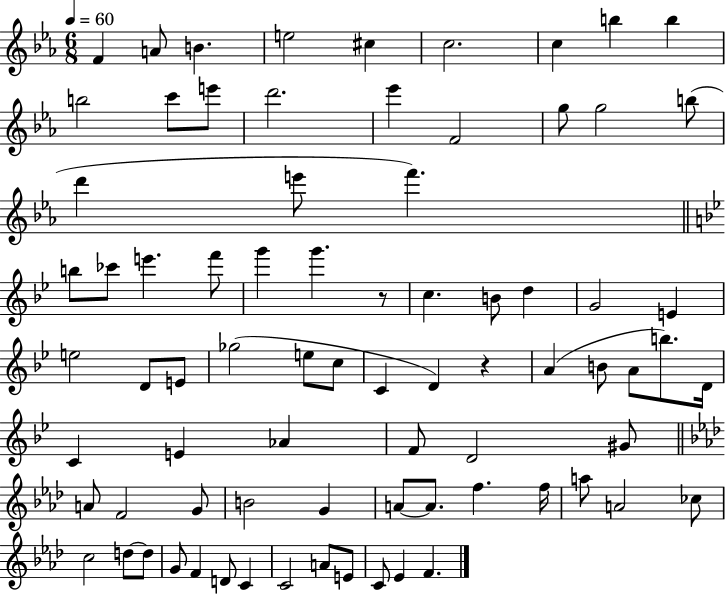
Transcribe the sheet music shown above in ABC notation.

X:1
T:
M:6/8
L:1/8
Q:1/4=60
K:Eb
F2 =A =B3 | =e4 ^c2 | c6 | c2 =b2 =b2 |
=b4 c' =e' | d'6 | e'2 F4 | g g4 (=b |
d'2 =e' f'3) ||
K:Bb
=b _c' =e'3 f' | g'2 g'3 z | c3 =B d2 | G4 =E2 |
=e4 D =E | (_g4 =e c | C2 D2) z2 | (A2 =B A =b3/2) D/2 |
C2 =E2 _A2 | F D4 ^G ||
K:Ab
=A F4 G | =B4 G2 | =A- =A3/2 f3 f/2 | =a =A4 _c |
c4 =d- =d | G F2 =D C2 | C4 =A =E | C E2 F3 |]